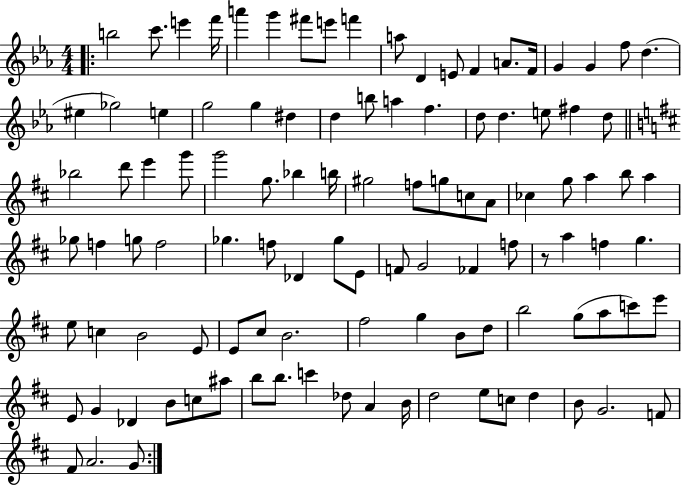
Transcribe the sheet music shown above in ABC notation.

X:1
T:
M:4/4
L:1/8
K:Eb
|: =b4 c'3/2 =e'2 f'/2 | =a'2 g'2 ^f' =e' =f'2 | =a D2 =E F2 =A3/2 F/2 | G2 G2 f (d3 |
^e2 _g4) =e2 | g4 g2 ^d2 | d2 =b =a2 f3 | d d3 =e ^f2 d ||
K:D
_b4 d' e'2 g' | g'4 g3/2 _b2 =b/2 | ^g4 =f =g =c A | _c2 g a2 b a2 |
_g =f2 =g =f4 | _g3 =f _D2 _g E | =F G4 _F2 =f | z a2 =f2 g3 |
e =c2 B4 E | E c B6 | f4 g2 B d | b4 (g a =c') e' |
E G2 _D2 B =c ^a | b b3/2 =c'2 _d A2 B/2 | d4 e =c d2 | B G6 =F |
F A6 G :|